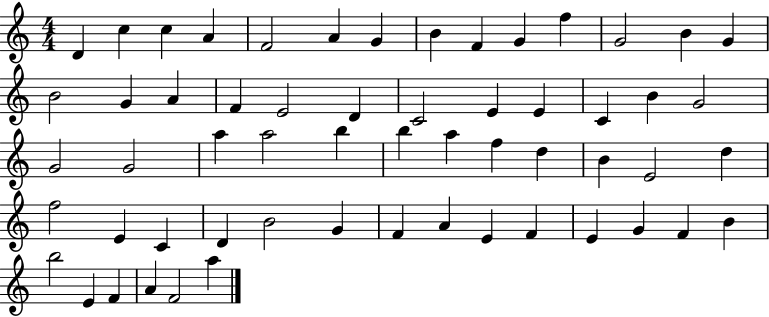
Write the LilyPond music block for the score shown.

{
  \clef treble
  \numericTimeSignature
  \time 4/4
  \key c \major
  d'4 c''4 c''4 a'4 | f'2 a'4 g'4 | b'4 f'4 g'4 f''4 | g'2 b'4 g'4 | \break b'2 g'4 a'4 | f'4 e'2 d'4 | c'2 e'4 e'4 | c'4 b'4 g'2 | \break g'2 g'2 | a''4 a''2 b''4 | b''4 a''4 f''4 d''4 | b'4 e'2 d''4 | \break f''2 e'4 c'4 | d'4 b'2 g'4 | f'4 a'4 e'4 f'4 | e'4 g'4 f'4 b'4 | \break b''2 e'4 f'4 | a'4 f'2 a''4 | \bar "|."
}